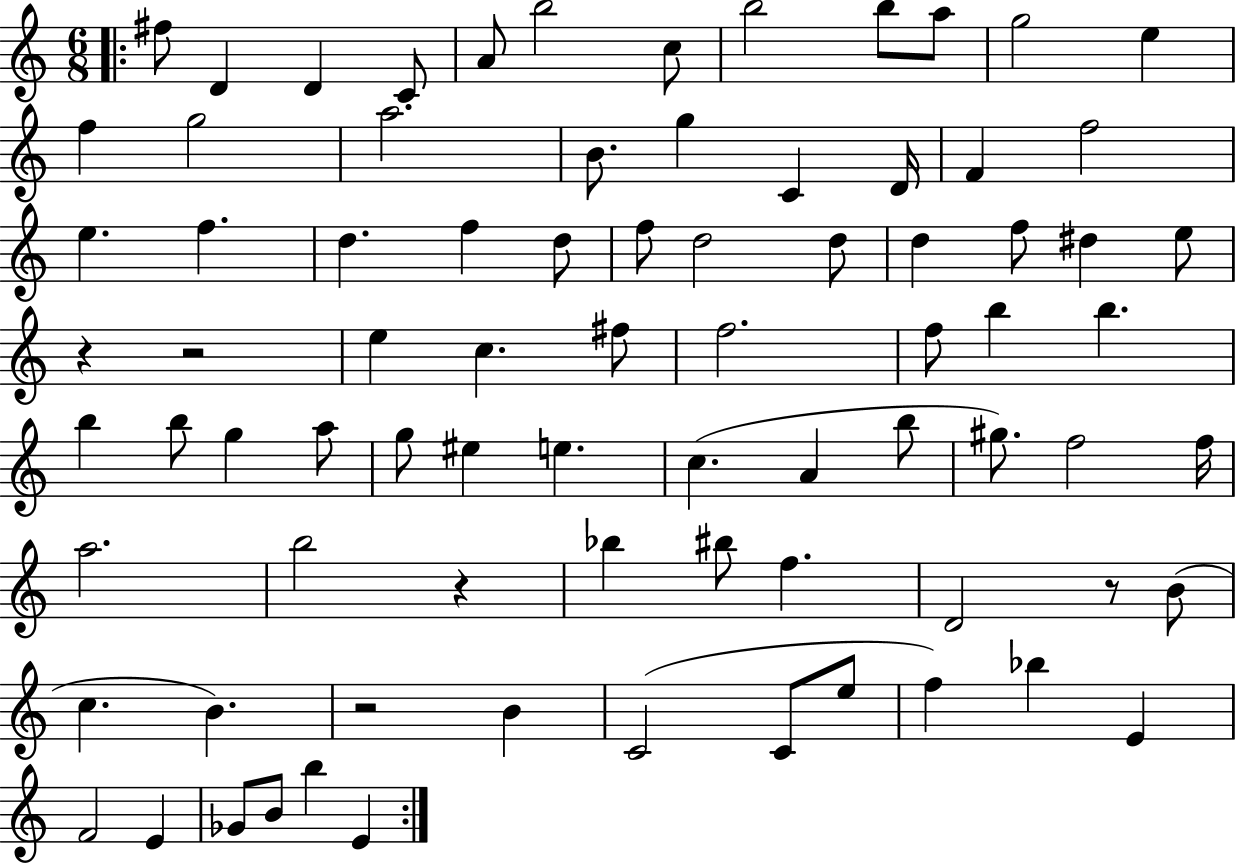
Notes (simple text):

F#5/e D4/q D4/q C4/e A4/e B5/h C5/e B5/h B5/e A5/e G5/h E5/q F5/q G5/h A5/h. B4/e. G5/q C4/q D4/s F4/q F5/h E5/q. F5/q. D5/q. F5/q D5/e F5/e D5/h D5/e D5/q F5/e D#5/q E5/e R/q R/h E5/q C5/q. F#5/e F5/h. F5/e B5/q B5/q. B5/q B5/e G5/q A5/e G5/e E#5/q E5/q. C5/q. A4/q B5/e G#5/e. F5/h F5/s A5/h. B5/h R/q Bb5/q B#5/e F5/q. D4/h R/e B4/e C5/q. B4/q. R/h B4/q C4/h C4/e E5/e F5/q Bb5/q E4/q F4/h E4/q Gb4/e B4/e B5/q E4/q